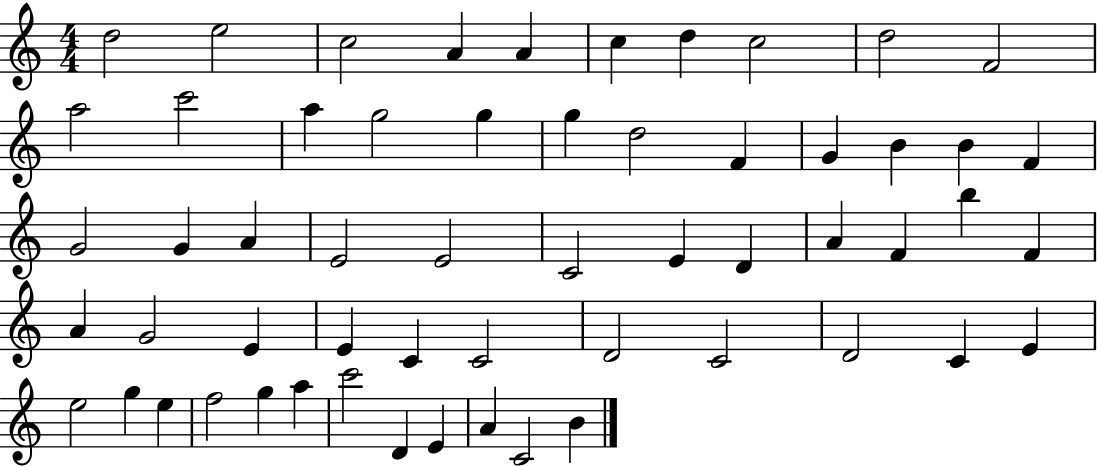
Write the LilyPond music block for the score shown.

{
  \clef treble
  \numericTimeSignature
  \time 4/4
  \key c \major
  d''2 e''2 | c''2 a'4 a'4 | c''4 d''4 c''2 | d''2 f'2 | \break a''2 c'''2 | a''4 g''2 g''4 | g''4 d''2 f'4 | g'4 b'4 b'4 f'4 | \break g'2 g'4 a'4 | e'2 e'2 | c'2 e'4 d'4 | a'4 f'4 b''4 f'4 | \break a'4 g'2 e'4 | e'4 c'4 c'2 | d'2 c'2 | d'2 c'4 e'4 | \break e''2 g''4 e''4 | f''2 g''4 a''4 | c'''2 d'4 e'4 | a'4 c'2 b'4 | \break \bar "|."
}